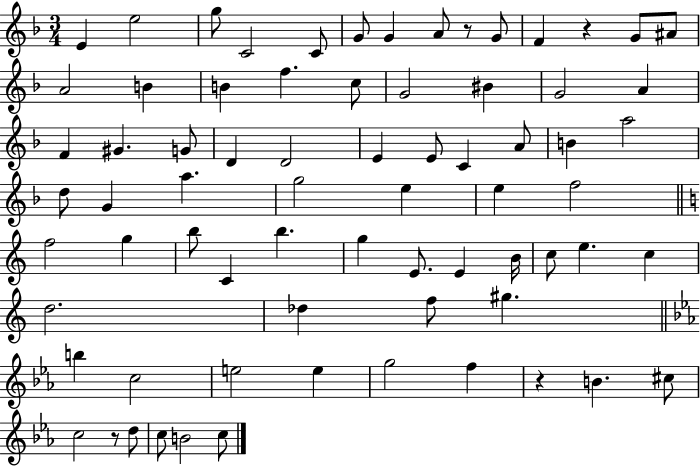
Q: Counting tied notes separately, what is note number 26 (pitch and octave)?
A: D4